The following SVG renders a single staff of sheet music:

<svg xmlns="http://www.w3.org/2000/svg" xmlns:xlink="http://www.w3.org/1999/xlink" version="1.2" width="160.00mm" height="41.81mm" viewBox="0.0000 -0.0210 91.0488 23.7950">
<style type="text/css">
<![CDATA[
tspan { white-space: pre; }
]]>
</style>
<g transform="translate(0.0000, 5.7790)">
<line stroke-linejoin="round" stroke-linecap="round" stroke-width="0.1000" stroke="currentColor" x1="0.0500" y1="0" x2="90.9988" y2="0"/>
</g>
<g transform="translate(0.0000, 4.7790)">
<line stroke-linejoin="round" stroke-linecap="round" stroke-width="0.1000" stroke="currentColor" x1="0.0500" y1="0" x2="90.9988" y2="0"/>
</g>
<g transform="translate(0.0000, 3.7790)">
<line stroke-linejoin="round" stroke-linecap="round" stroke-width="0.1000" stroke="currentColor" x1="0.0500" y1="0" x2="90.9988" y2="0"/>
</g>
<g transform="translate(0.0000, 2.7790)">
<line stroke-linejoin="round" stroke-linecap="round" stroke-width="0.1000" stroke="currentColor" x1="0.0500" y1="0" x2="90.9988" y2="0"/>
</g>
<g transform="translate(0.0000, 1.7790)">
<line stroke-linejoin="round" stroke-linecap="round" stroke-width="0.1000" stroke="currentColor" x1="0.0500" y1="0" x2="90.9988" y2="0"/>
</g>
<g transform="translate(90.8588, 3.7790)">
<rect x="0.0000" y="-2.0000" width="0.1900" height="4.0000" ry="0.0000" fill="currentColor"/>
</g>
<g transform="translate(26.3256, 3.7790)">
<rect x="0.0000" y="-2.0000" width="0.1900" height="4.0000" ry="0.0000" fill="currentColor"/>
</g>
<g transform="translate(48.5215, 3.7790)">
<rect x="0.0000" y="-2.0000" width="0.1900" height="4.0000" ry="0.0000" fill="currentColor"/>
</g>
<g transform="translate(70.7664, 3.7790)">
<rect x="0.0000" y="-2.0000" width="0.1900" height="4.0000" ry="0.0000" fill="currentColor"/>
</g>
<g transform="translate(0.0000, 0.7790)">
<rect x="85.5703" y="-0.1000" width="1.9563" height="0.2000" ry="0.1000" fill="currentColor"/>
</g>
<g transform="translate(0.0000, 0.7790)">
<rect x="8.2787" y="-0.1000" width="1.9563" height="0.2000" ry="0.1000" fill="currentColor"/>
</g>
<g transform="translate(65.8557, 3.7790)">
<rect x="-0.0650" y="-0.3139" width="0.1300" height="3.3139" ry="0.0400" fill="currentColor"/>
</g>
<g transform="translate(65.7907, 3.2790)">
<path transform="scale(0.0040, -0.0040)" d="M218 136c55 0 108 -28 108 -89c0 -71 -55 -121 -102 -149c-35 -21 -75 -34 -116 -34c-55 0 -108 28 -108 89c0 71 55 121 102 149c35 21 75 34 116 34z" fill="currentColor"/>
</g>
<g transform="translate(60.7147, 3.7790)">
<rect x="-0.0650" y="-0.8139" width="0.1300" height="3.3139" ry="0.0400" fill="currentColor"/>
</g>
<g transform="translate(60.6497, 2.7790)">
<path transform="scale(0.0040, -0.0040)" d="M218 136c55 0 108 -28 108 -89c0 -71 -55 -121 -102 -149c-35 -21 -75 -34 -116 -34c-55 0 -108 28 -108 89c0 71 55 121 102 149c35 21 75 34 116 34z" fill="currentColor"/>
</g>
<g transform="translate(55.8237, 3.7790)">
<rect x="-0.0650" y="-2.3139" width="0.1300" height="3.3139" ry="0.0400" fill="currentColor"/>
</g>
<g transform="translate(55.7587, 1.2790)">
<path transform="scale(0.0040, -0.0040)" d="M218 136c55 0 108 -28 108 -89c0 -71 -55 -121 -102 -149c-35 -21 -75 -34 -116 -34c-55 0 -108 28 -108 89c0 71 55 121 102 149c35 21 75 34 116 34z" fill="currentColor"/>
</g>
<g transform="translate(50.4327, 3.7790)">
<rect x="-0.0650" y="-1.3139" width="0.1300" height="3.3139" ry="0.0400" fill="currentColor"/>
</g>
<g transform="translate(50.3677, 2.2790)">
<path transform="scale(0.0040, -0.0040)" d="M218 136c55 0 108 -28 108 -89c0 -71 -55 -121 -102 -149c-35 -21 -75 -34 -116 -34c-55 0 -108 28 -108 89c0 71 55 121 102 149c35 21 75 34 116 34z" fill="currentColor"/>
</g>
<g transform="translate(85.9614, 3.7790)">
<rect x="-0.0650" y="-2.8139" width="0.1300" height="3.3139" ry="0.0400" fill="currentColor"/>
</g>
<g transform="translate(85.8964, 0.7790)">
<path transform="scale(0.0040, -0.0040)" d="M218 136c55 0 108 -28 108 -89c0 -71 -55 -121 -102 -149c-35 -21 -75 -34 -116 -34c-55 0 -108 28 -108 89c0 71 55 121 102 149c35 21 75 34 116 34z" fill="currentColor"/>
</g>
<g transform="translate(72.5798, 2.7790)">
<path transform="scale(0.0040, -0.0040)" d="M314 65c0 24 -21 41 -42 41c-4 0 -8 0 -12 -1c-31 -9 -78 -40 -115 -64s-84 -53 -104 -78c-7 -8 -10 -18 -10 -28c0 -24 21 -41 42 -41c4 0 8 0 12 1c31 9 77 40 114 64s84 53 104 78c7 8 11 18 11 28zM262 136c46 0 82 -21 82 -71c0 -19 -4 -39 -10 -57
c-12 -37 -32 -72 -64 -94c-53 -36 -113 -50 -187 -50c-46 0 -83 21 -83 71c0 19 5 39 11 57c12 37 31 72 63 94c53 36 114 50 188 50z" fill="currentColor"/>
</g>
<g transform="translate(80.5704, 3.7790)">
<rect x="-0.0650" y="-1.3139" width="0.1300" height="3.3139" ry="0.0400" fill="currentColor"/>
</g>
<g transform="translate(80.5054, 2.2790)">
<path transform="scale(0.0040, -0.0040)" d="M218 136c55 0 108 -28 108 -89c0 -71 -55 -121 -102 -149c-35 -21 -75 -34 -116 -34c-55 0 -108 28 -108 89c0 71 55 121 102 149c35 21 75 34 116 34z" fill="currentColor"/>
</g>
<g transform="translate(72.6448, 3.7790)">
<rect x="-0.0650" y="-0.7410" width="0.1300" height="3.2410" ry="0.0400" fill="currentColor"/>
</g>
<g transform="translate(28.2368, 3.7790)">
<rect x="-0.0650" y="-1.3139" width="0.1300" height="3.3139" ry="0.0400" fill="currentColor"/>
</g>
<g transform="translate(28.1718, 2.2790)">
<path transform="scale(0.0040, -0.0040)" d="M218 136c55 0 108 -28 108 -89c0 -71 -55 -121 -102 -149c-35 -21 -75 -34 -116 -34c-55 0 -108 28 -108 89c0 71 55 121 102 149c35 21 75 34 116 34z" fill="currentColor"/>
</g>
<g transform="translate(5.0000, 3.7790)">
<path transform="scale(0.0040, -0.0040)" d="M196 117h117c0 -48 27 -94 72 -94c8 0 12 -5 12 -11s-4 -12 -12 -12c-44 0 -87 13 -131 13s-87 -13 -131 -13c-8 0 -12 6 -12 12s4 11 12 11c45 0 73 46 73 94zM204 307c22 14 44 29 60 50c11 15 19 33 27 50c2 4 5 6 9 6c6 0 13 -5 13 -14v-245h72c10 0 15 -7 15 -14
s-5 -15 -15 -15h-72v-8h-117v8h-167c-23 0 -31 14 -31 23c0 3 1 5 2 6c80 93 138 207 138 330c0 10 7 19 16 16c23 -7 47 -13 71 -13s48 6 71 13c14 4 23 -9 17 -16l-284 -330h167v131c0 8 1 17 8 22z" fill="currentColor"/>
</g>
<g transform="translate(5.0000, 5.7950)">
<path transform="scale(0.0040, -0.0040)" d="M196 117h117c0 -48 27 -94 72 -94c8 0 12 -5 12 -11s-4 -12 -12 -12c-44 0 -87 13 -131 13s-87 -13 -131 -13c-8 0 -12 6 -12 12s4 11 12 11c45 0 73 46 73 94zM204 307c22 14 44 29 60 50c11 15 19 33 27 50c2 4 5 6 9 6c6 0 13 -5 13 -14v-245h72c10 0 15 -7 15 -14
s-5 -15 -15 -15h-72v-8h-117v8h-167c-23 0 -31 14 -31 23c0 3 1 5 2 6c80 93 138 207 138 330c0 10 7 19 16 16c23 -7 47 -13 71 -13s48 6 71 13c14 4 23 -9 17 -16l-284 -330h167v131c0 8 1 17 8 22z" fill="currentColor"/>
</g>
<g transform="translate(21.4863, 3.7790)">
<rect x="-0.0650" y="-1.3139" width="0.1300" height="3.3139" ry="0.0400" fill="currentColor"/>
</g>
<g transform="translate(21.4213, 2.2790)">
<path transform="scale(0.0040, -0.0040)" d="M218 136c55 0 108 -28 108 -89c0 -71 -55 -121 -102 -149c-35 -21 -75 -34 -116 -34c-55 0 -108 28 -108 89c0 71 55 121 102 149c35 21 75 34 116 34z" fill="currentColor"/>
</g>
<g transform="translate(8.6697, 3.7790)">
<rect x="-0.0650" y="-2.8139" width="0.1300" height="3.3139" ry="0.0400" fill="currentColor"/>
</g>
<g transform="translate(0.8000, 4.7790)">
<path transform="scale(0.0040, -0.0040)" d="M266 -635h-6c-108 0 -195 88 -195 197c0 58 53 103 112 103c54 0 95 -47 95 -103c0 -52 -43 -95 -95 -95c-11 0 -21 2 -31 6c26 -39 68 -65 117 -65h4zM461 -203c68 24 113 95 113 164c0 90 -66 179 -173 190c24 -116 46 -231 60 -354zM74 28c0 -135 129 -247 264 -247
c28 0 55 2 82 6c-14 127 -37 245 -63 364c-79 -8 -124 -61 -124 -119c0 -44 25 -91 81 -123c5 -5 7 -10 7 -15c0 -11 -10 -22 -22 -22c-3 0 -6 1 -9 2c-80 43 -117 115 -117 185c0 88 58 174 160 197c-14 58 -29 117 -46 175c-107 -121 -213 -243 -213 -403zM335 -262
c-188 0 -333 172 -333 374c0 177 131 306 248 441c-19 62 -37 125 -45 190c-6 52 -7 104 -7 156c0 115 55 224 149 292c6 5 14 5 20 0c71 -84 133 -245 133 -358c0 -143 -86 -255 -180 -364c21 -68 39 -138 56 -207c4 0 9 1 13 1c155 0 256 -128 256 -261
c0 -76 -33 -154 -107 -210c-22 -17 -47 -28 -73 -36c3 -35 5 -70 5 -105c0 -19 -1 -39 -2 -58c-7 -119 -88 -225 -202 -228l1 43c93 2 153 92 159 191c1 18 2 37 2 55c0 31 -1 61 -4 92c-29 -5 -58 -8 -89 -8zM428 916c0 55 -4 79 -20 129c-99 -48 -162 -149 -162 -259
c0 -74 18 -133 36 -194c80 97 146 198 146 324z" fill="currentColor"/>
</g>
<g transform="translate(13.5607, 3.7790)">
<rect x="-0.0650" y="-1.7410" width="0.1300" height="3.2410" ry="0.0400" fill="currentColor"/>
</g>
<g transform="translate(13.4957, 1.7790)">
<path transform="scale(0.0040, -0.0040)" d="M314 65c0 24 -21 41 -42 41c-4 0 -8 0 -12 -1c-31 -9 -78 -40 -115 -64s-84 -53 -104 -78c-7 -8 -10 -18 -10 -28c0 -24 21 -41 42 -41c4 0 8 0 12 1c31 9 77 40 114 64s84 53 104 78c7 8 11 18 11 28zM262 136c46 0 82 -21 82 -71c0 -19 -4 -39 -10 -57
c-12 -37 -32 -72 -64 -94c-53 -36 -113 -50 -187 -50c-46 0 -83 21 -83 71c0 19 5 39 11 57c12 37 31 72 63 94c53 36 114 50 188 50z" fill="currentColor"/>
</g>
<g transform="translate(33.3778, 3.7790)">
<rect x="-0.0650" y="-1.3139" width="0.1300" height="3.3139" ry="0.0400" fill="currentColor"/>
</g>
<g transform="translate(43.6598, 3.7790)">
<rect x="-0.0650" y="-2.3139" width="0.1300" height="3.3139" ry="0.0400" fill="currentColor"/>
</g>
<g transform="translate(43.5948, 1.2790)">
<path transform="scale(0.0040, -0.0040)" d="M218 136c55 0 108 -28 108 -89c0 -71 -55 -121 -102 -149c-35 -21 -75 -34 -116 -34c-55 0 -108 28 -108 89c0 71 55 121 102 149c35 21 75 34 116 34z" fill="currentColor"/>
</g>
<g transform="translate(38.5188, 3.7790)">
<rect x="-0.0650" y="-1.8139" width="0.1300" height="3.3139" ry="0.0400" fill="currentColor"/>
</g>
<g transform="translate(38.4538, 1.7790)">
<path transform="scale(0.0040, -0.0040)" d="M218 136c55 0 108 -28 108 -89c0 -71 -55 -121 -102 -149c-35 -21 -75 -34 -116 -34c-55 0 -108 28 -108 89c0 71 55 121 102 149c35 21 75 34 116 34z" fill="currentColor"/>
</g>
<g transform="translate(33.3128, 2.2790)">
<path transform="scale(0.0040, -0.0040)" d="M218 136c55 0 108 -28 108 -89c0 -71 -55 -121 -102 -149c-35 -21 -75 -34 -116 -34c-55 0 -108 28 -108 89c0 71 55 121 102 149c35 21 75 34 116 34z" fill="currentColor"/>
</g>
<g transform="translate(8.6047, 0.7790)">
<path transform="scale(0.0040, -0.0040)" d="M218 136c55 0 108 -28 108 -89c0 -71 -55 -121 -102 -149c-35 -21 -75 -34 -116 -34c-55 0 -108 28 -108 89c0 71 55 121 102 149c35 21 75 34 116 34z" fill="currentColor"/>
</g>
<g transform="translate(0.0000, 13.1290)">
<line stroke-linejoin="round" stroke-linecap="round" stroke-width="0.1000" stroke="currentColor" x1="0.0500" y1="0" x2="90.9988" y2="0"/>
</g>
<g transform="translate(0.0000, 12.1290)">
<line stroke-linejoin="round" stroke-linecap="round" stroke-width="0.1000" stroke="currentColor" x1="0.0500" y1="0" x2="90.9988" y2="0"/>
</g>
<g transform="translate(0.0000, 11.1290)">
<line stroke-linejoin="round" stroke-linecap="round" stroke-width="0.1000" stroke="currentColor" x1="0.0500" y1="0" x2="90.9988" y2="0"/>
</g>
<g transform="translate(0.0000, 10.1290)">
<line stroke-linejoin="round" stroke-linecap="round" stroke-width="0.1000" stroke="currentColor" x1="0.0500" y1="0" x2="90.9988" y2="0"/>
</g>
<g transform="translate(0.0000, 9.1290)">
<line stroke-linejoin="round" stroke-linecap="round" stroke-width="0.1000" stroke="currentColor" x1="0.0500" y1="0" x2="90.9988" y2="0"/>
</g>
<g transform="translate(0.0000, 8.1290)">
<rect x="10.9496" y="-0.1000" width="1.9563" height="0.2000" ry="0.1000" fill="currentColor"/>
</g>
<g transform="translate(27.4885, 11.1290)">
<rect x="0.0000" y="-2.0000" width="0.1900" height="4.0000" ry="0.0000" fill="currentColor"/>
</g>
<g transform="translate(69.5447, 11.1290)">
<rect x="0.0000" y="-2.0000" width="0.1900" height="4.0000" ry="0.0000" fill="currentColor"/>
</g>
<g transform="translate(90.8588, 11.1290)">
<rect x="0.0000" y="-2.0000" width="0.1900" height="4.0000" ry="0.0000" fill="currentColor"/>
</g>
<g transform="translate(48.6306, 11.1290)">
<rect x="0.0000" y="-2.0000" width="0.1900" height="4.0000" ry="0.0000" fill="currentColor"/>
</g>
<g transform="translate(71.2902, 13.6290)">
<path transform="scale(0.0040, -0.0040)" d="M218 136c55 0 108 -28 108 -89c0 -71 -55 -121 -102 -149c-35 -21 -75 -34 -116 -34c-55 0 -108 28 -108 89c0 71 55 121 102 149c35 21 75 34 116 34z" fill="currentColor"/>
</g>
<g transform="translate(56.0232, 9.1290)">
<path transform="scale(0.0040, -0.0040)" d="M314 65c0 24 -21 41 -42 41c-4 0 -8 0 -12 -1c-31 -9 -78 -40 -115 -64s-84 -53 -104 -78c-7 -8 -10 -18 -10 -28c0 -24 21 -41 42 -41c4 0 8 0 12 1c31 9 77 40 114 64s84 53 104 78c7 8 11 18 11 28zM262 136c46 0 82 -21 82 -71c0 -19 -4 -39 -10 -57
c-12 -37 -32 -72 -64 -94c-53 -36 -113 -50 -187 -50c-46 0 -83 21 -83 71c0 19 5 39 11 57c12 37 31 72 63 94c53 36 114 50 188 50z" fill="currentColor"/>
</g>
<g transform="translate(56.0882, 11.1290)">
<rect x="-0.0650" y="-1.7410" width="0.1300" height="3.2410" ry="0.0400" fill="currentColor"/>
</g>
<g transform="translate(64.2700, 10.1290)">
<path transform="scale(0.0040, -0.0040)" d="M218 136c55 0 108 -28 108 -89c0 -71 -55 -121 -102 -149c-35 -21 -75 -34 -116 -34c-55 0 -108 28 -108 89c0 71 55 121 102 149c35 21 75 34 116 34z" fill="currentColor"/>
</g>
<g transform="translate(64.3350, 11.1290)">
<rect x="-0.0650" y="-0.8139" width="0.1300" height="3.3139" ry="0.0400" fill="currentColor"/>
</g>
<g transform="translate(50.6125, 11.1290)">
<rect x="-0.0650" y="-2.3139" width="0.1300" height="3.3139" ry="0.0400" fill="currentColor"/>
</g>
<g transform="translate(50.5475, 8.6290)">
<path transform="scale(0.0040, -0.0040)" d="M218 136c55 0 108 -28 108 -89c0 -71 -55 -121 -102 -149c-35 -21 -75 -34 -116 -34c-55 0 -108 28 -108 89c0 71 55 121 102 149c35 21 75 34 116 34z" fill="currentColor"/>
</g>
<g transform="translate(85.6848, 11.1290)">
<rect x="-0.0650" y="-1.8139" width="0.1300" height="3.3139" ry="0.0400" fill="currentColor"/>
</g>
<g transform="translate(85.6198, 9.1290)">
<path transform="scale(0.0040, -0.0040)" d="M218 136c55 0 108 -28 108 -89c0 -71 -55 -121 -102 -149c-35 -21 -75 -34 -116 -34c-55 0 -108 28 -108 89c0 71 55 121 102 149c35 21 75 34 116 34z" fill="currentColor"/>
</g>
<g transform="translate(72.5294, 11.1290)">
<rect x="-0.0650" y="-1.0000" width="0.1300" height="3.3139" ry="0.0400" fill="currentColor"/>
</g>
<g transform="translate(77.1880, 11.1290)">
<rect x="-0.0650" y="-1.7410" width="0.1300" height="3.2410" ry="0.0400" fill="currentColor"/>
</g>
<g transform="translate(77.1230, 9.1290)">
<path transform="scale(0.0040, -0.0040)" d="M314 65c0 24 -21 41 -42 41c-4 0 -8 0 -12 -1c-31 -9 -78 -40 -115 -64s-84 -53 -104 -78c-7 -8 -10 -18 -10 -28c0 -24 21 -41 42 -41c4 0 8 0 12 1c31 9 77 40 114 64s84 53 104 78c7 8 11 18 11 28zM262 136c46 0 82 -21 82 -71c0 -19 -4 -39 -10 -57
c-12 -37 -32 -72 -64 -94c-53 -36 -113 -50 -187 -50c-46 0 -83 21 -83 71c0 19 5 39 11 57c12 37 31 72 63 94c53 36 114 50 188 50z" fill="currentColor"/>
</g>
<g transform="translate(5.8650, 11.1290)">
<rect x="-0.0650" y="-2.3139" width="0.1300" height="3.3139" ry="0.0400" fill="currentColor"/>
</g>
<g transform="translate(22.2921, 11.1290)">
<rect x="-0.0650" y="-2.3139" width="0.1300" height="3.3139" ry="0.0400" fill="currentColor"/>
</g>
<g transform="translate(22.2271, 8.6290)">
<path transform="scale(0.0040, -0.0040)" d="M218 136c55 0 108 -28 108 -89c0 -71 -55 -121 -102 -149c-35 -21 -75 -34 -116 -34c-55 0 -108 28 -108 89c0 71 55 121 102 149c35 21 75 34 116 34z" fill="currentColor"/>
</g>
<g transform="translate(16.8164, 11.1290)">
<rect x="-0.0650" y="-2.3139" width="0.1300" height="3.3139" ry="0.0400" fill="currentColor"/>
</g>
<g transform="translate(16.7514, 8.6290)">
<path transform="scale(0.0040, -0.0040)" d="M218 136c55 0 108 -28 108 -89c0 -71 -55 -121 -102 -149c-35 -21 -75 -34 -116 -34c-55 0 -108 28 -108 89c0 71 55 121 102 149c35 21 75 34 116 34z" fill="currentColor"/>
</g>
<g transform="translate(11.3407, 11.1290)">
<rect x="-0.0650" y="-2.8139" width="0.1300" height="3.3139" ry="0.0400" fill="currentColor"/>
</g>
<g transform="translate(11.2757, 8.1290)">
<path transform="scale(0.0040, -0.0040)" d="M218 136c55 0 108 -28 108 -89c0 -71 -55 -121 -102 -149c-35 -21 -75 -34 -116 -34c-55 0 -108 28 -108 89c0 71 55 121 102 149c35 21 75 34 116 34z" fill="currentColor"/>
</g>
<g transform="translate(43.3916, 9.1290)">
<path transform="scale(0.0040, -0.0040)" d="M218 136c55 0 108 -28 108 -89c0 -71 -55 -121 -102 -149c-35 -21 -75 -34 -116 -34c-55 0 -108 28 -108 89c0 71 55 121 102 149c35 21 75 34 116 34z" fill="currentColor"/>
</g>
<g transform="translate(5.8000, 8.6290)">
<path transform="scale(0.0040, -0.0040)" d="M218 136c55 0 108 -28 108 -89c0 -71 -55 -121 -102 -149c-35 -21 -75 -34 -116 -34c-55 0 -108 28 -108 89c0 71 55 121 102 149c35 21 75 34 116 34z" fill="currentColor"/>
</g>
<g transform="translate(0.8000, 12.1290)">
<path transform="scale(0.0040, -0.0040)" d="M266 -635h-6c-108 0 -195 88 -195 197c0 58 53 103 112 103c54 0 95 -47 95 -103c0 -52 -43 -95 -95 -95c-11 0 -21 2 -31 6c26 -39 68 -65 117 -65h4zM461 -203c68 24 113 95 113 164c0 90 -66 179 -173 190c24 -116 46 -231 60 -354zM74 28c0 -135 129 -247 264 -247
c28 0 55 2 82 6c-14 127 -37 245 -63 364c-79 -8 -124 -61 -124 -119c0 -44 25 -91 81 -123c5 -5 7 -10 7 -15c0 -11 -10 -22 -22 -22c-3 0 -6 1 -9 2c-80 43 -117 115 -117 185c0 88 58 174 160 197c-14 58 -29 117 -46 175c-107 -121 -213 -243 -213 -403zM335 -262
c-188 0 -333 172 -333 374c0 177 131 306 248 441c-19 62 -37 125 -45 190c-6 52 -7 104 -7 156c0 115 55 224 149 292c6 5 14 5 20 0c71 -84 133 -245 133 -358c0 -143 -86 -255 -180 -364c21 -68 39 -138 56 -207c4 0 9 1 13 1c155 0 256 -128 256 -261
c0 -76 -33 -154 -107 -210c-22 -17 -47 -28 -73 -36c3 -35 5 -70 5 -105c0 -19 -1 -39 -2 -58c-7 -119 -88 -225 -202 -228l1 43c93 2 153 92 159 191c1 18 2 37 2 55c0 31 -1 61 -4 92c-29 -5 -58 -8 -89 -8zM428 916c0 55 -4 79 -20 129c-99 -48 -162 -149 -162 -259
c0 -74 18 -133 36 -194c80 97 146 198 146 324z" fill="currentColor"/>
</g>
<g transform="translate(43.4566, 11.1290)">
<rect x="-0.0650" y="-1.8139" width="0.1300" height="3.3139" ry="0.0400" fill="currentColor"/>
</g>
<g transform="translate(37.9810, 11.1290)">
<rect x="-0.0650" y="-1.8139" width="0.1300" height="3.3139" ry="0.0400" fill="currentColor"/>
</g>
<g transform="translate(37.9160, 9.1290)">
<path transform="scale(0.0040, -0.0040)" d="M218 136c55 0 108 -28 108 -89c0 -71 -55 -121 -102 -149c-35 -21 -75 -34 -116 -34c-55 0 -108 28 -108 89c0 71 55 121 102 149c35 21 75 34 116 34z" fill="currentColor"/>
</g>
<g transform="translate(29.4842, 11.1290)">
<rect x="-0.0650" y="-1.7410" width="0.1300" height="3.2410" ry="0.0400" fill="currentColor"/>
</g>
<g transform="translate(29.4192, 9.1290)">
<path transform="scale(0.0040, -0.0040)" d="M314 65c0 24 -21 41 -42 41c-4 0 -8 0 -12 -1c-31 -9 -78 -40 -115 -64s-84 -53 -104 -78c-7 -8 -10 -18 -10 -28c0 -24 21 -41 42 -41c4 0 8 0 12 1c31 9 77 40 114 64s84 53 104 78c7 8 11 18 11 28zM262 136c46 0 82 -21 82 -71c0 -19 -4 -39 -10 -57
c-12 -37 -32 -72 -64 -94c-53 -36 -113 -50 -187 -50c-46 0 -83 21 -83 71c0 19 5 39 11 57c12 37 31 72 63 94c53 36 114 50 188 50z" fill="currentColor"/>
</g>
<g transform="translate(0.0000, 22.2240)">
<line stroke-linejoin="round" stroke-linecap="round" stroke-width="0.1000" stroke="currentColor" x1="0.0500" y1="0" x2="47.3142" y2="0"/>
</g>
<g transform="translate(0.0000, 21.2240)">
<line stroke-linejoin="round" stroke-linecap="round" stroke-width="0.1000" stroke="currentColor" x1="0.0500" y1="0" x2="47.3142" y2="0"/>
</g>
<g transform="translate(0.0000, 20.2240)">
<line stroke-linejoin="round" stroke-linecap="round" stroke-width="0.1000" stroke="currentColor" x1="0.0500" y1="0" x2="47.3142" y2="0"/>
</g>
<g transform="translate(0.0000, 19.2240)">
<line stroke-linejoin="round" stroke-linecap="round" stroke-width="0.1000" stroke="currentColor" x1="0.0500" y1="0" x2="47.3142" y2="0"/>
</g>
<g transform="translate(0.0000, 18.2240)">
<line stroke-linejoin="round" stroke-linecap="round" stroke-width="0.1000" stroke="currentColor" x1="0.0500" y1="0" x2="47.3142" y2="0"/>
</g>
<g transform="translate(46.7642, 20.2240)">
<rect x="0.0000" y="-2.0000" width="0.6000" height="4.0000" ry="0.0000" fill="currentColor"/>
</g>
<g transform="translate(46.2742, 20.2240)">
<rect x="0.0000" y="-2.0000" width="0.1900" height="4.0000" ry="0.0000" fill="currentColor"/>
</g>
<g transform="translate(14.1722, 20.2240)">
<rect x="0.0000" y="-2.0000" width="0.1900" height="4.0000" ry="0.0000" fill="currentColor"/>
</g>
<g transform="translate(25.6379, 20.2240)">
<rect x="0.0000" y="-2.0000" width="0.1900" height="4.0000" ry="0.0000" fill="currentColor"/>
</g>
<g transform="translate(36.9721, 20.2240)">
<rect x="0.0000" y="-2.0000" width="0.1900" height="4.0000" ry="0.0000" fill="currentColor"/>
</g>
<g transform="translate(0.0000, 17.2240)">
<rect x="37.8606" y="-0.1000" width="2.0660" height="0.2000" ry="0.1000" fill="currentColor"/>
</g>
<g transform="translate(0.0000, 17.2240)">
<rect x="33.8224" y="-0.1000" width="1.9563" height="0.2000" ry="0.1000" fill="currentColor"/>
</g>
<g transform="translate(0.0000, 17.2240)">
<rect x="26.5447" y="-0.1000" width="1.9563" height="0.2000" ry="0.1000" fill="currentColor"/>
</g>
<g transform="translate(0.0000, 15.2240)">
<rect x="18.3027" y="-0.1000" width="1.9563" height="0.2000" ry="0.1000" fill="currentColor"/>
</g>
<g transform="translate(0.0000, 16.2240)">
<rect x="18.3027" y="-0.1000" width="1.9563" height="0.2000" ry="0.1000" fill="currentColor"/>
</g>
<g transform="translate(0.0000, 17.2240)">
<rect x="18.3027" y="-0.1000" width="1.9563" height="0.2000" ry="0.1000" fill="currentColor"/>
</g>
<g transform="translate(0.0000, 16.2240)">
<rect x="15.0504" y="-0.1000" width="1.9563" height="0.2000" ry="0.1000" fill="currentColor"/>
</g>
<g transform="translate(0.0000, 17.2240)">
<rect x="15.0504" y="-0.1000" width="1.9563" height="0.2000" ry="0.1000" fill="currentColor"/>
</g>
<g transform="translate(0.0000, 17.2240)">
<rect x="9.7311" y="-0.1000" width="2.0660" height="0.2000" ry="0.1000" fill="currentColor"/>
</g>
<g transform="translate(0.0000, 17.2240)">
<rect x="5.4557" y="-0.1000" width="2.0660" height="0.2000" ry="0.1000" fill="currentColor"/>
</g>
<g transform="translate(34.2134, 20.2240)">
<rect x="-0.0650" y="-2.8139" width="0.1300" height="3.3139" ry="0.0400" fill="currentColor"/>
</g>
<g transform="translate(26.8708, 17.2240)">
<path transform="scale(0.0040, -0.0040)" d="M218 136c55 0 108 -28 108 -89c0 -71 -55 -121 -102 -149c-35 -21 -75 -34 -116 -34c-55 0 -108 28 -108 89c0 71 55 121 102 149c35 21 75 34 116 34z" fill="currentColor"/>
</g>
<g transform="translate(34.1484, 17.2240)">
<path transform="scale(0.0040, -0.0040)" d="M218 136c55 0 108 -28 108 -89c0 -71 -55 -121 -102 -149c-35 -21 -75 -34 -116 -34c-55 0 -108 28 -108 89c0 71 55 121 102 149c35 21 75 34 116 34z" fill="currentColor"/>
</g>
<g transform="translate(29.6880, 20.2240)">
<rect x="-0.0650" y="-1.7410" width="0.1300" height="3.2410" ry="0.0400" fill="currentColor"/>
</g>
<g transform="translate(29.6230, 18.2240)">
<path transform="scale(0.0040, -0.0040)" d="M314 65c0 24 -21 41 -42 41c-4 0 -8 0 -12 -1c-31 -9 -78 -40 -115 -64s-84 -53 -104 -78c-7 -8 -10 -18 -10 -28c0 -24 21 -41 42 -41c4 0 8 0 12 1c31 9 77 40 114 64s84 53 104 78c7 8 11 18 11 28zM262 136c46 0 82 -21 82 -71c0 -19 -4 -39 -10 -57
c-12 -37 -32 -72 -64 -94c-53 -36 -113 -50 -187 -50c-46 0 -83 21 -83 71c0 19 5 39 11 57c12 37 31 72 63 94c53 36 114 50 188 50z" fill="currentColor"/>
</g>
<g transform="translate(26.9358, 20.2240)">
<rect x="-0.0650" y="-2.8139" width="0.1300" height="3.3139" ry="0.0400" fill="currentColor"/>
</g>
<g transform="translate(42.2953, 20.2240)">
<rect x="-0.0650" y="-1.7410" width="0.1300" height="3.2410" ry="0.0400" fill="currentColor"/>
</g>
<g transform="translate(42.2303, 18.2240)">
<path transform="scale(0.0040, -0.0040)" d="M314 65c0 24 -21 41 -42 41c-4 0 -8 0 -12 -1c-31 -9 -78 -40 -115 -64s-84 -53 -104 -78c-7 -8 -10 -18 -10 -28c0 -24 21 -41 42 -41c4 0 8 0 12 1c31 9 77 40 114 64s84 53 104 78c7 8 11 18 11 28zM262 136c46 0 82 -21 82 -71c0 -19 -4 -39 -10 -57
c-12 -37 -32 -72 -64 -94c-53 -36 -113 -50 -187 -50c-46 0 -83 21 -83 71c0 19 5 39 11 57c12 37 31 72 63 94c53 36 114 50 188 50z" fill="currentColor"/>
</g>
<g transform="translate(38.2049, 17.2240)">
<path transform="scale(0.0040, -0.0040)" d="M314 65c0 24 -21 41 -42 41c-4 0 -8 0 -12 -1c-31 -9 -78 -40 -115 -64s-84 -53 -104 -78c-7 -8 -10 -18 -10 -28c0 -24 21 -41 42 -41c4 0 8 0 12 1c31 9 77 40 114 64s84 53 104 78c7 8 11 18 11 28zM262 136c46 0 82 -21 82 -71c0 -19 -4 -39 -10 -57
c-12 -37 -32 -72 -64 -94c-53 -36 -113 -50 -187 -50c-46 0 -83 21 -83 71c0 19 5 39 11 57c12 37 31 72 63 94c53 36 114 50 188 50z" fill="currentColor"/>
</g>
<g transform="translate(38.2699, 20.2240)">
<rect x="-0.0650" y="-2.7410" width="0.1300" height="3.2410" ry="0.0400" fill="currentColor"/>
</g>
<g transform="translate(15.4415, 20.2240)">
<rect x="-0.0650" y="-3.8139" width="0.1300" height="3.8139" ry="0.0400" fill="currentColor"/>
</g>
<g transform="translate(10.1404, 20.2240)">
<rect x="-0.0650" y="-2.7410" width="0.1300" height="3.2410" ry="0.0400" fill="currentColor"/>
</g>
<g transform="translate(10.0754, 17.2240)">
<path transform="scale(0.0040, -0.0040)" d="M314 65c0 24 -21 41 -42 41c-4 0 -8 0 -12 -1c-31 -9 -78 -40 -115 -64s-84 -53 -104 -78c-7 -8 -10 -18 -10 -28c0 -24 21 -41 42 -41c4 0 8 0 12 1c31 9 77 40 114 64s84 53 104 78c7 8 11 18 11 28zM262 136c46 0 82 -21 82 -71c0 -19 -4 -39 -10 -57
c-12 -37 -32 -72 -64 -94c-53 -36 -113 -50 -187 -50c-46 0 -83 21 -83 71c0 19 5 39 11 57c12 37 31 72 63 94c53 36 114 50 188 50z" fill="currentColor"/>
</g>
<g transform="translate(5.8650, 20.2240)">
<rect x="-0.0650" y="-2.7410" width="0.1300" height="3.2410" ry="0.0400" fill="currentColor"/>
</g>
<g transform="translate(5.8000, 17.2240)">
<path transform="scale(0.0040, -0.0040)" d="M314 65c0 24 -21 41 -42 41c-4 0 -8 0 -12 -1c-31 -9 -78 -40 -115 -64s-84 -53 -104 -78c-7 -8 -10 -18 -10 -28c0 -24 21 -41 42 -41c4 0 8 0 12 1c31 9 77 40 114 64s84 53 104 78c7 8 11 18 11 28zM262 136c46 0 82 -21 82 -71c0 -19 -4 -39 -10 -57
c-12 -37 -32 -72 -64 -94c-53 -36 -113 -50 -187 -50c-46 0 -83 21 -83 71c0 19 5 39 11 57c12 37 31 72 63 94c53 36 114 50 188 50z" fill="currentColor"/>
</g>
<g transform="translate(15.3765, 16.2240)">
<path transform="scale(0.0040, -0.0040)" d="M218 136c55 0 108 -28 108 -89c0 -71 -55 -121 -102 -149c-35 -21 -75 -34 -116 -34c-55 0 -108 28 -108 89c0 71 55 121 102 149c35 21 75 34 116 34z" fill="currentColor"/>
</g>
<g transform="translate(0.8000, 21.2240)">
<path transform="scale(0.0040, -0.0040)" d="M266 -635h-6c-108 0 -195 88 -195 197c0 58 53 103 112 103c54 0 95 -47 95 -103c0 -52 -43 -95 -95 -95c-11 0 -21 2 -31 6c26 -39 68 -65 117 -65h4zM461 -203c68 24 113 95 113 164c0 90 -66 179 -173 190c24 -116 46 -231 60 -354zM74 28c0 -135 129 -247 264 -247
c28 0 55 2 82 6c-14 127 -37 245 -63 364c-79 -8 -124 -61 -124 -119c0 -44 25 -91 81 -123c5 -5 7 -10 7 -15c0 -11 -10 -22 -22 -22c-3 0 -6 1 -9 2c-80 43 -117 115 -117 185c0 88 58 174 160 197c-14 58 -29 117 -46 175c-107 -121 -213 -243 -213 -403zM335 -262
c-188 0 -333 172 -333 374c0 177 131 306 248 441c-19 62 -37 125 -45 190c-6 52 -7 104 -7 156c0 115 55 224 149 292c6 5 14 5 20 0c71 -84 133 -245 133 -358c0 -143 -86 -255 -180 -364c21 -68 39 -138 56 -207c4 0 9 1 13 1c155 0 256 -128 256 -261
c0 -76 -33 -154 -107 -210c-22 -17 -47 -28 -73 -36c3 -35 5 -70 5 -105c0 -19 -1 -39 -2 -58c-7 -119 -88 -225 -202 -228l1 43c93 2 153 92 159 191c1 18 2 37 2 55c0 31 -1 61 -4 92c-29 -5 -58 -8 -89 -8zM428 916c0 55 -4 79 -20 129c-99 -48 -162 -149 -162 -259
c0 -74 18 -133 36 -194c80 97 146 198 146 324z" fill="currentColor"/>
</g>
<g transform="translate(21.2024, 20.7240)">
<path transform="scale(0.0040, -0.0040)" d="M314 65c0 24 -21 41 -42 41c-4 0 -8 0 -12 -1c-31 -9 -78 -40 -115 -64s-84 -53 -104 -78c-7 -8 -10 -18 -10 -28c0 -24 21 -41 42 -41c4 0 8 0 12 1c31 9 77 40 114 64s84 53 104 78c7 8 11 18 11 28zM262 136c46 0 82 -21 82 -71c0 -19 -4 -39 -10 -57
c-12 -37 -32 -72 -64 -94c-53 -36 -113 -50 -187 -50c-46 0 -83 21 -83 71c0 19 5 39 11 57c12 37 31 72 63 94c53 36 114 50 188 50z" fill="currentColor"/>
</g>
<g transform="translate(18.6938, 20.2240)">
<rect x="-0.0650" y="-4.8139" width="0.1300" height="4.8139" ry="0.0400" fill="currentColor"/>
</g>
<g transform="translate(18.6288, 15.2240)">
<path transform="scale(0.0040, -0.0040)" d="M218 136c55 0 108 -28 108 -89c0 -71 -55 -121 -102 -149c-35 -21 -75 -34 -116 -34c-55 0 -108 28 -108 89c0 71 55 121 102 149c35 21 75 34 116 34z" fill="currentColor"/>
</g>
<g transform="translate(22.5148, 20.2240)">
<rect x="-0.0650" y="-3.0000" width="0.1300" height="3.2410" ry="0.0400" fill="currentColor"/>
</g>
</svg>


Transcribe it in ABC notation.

X:1
T:
M:4/4
L:1/8
K:C
a2 f4 e2 | e2 e2 f2 g2 | e2 g2 d2 c2 | d4 e2 a2 |
g2 a2 g2 g2 | f4 f2 f2 | g2 f4 d2 | D2 f4 f2 |
a4 a4 | c'2 e'2 A4 | a2 f4 a2 | a4 f4 |]